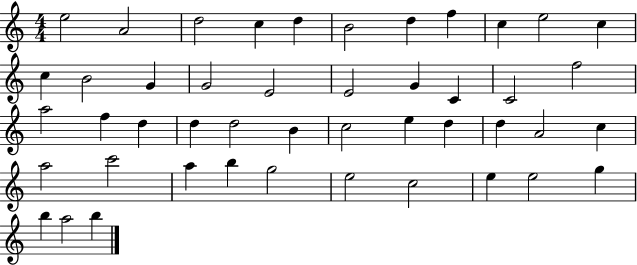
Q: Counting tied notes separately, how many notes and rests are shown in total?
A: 46